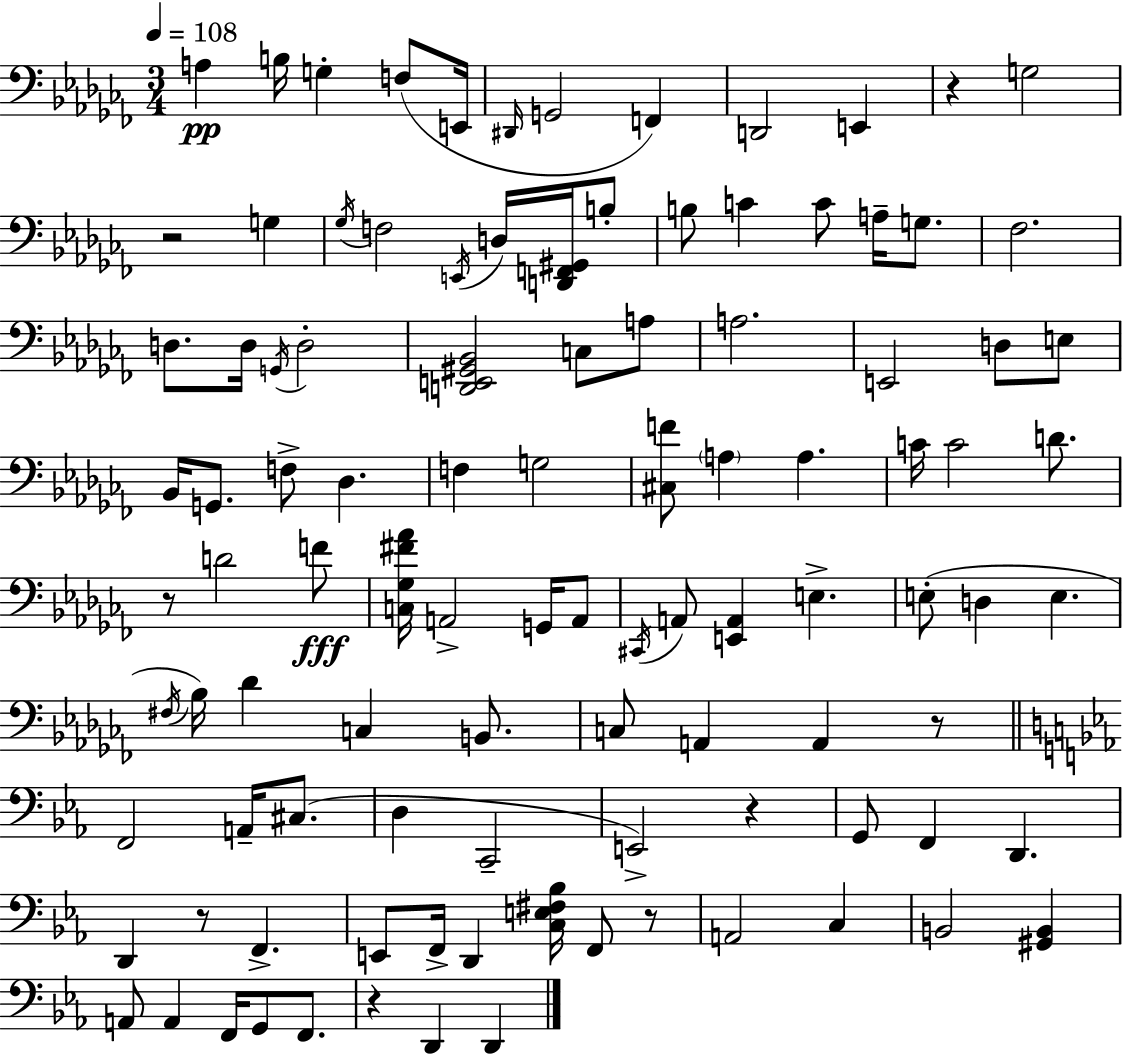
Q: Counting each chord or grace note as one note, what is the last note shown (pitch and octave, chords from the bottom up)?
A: D2